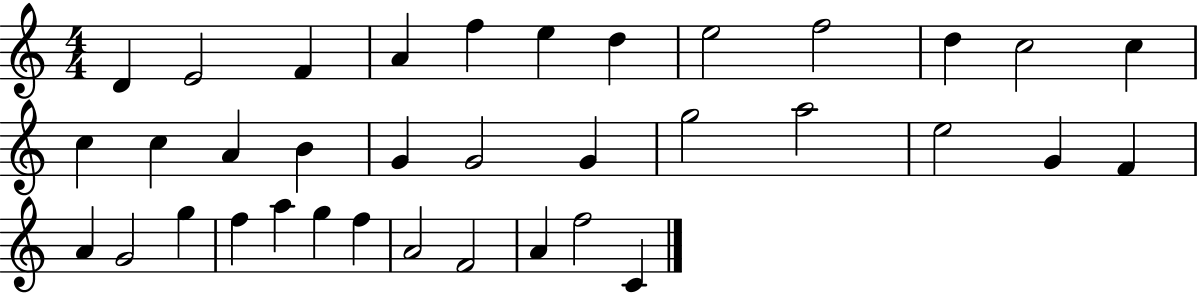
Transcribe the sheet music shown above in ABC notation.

X:1
T:
M:4/4
L:1/8
K:C
D2 E4 F2 | A2 f2 e2 d2 | e4 f4 | d2 c4 c2 |
c2 c2 A2 B2 | G2 G4 G2 | g4 a4 | e4 G2 F2 |
A2 G4 g2 | f2 a2 g2 f2 | A4 F4 | A2 f4 C2 |]